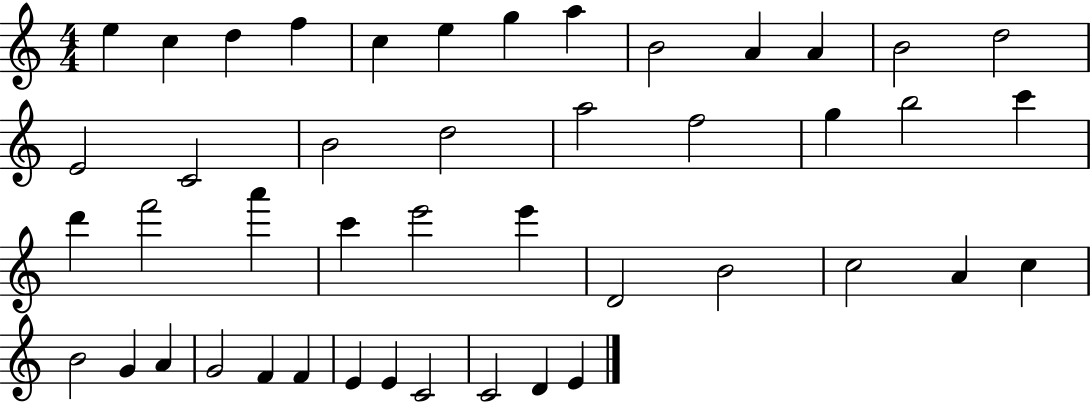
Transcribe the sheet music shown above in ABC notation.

X:1
T:
M:4/4
L:1/8
K:C
e2 c2 d2 f2 | c2 e2 g2 a2 | B4 A2 A2 | B4 d4 |
E4 C4 | B4 d4 | a4 f4 | g2 b4 c'2 |
d'2 f'4 a'2 | c'2 e'4 e'2 | D4 B4 | c4 A2 c2 |
B4 G2 A2 | G4 F2 F2 | E2 E2 C4 | C4 D2 E2 |]